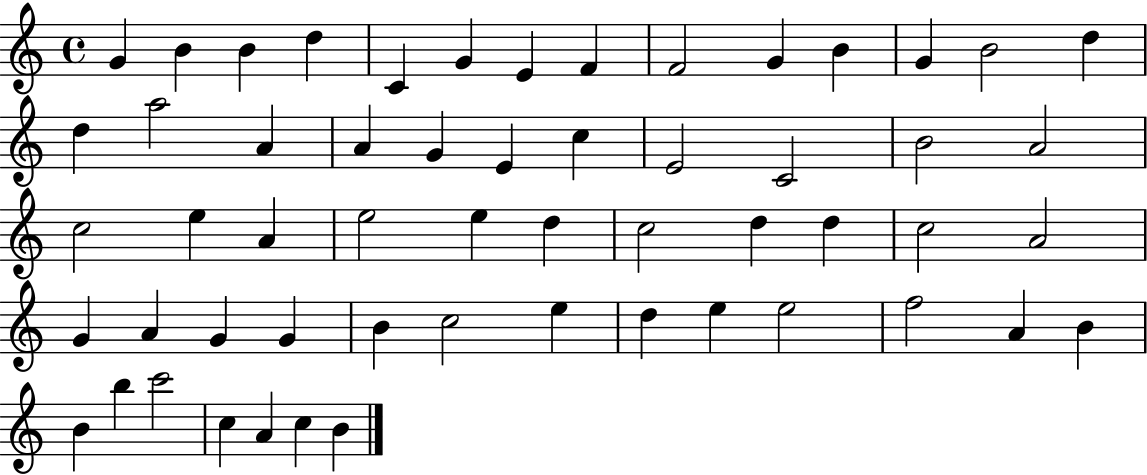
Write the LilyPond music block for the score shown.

{
  \clef treble
  \time 4/4
  \defaultTimeSignature
  \key c \major
  g'4 b'4 b'4 d''4 | c'4 g'4 e'4 f'4 | f'2 g'4 b'4 | g'4 b'2 d''4 | \break d''4 a''2 a'4 | a'4 g'4 e'4 c''4 | e'2 c'2 | b'2 a'2 | \break c''2 e''4 a'4 | e''2 e''4 d''4 | c''2 d''4 d''4 | c''2 a'2 | \break g'4 a'4 g'4 g'4 | b'4 c''2 e''4 | d''4 e''4 e''2 | f''2 a'4 b'4 | \break b'4 b''4 c'''2 | c''4 a'4 c''4 b'4 | \bar "|."
}